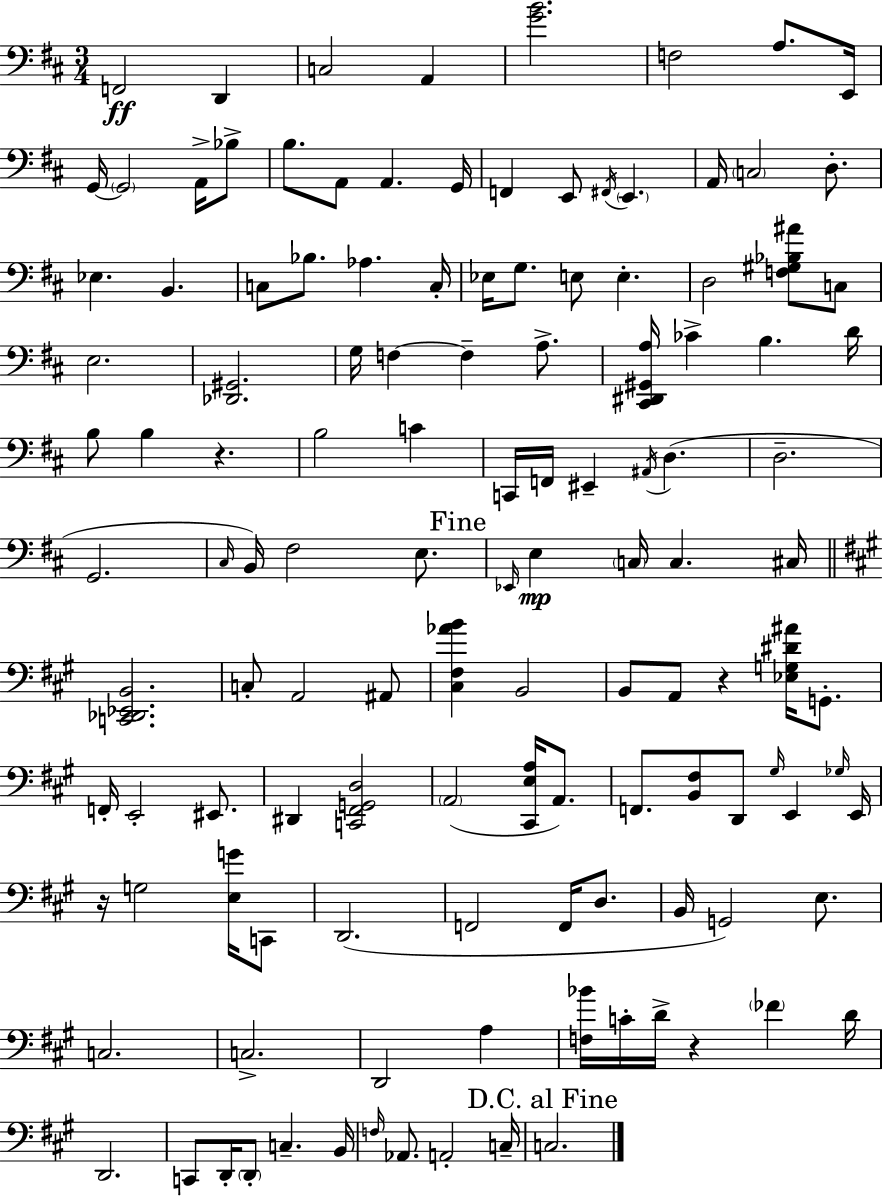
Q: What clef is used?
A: bass